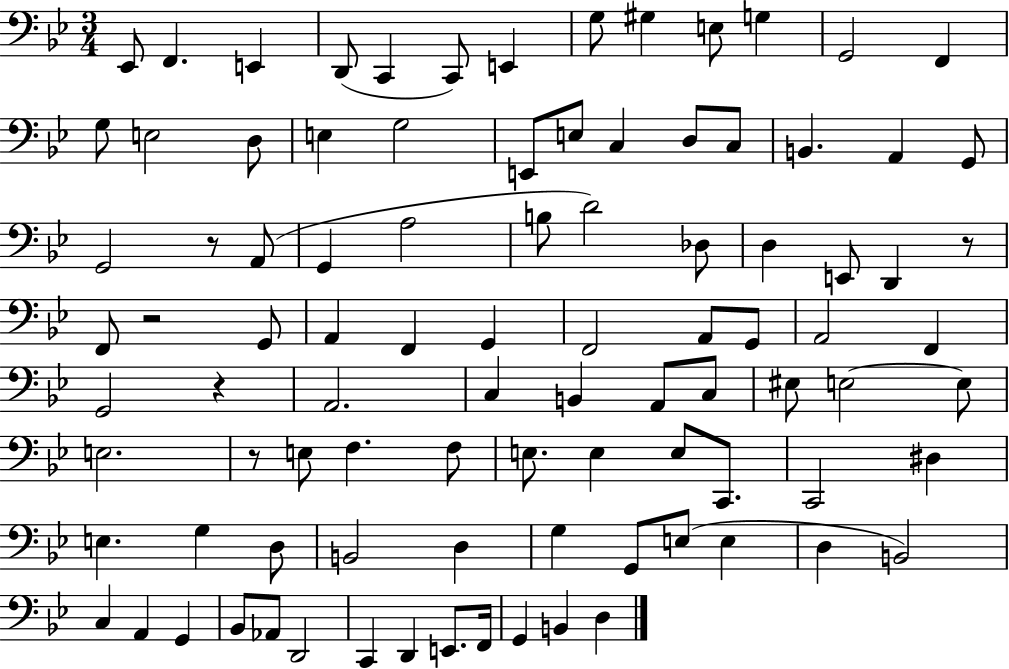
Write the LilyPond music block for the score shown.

{
  \clef bass
  \numericTimeSignature
  \time 3/4
  \key bes \major
  ees,8 f,4. e,4 | d,8( c,4 c,8) e,4 | g8 gis4 e8 g4 | g,2 f,4 | \break g8 e2 d8 | e4 g2 | e,8 e8 c4 d8 c8 | b,4. a,4 g,8 | \break g,2 r8 a,8( | g,4 a2 | b8 d'2) des8 | d4 e,8 d,4 r8 | \break f,8 r2 g,8 | a,4 f,4 g,4 | f,2 a,8 g,8 | a,2 f,4 | \break g,2 r4 | a,2. | c4 b,4 a,8 c8 | eis8 e2~ e8 | \break e2. | r8 e8 f4. f8 | e8. e4 e8 c,8. | c,2 dis4 | \break e4. g4 d8 | b,2 d4 | g4 g,8 e8( e4 | d4 b,2) | \break c4 a,4 g,4 | bes,8 aes,8 d,2 | c,4 d,4 e,8. f,16 | g,4 b,4 d4 | \break \bar "|."
}